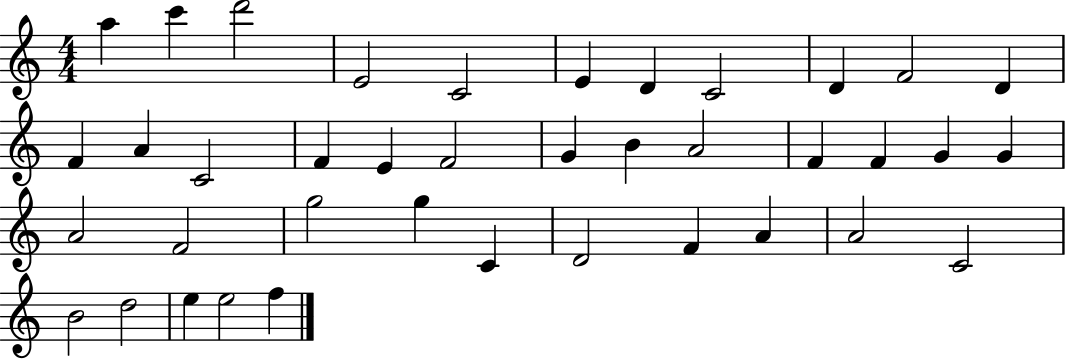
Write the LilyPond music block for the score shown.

{
  \clef treble
  \numericTimeSignature
  \time 4/4
  \key c \major
  a''4 c'''4 d'''2 | e'2 c'2 | e'4 d'4 c'2 | d'4 f'2 d'4 | \break f'4 a'4 c'2 | f'4 e'4 f'2 | g'4 b'4 a'2 | f'4 f'4 g'4 g'4 | \break a'2 f'2 | g''2 g''4 c'4 | d'2 f'4 a'4 | a'2 c'2 | \break b'2 d''2 | e''4 e''2 f''4 | \bar "|."
}